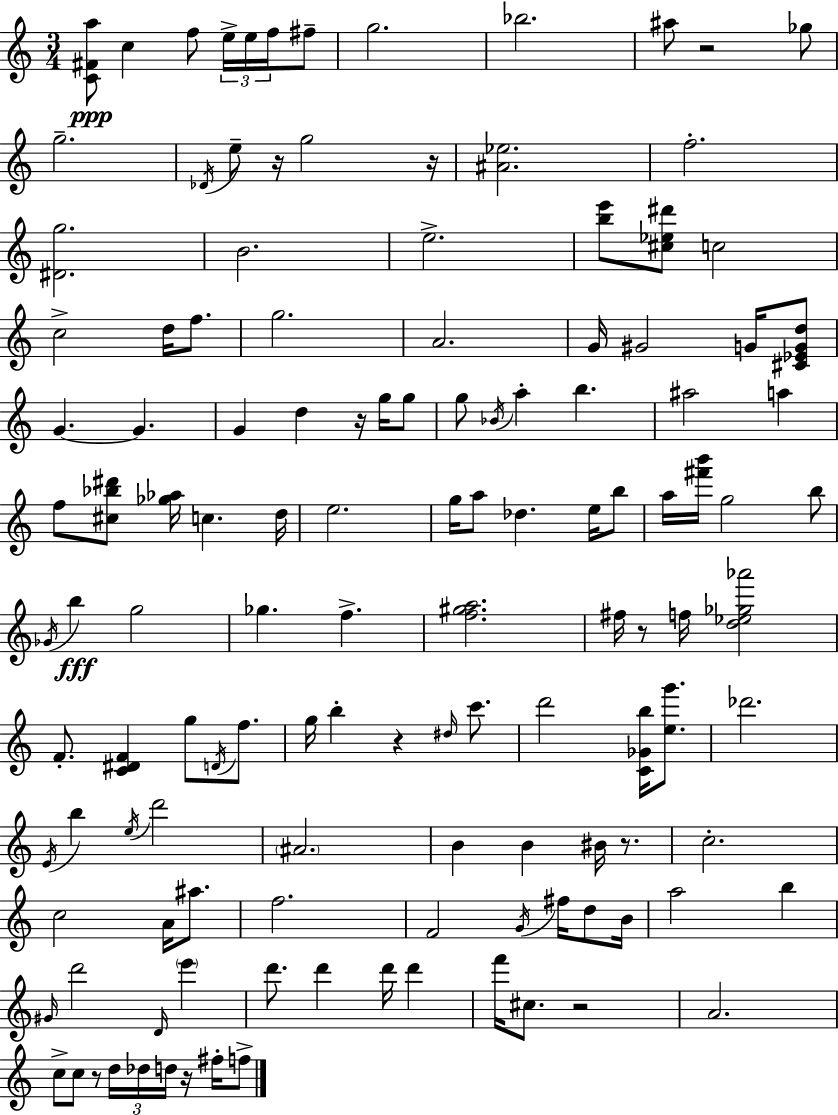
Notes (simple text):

[C4,F#4,A5]/e C5/q F5/e 3(E5/s E5/s F5/s) F#5/e G5/h. Bb5/h. A#5/e R/h Gb5/e G5/h. {Db4/s} E5/e R/s G5/h R/s [A#4,Eb5]/h. F5/h. [D#4,G5]/h. B4/h. E5/h. [B5,E6]/e [C#5,Eb5,D#6]/e C5/h C5/h D5/s F5/e. G5/h. A4/h. G4/s G#4/h G4/s [C#4,Eb4,G4,D5]/e G4/q. G4/q. G4/q D5/q R/s G5/s G5/e G5/e {Bb4/s} A5/q B5/q. A#5/h A5/q F5/e [C#5,Bb5,D#6]/e [Gb5,Ab5]/s C5/q. D5/s E5/h. G5/s A5/e Db5/q. E5/s B5/e A5/s [F#6,B6]/s G5/h B5/e {Gb4/s} B5/q G5/h Gb5/q. F5/q. [F5,G#5,A5]/h. F#5/s R/e F5/s [D5,Eb5,Gb5,Ab6]/h F4/e. [C4,D#4,F4]/q G5/e {D4/s} F5/e. G5/s B5/q R/q {D#5/s} C6/e. D6/h [C4,Gb4,B5]/s [E5,G6]/e. Db6/h. {E4/s} B5/q {E5/s} D6/h A#4/h. B4/q B4/q B#4/s R/e. C5/h. C5/h A4/s A#5/e. F5/h. F4/h {G4/s} F#5/s D5/e B4/s A5/h B5/q {G#4/s} D6/h {D4/s} E6/q D6/e. D6/q D6/s D6/q F6/s C#5/e. R/h A4/h. C5/e C5/e R/e 3(D5/s Db5/s D5/s) R/s F#5/s F5/e